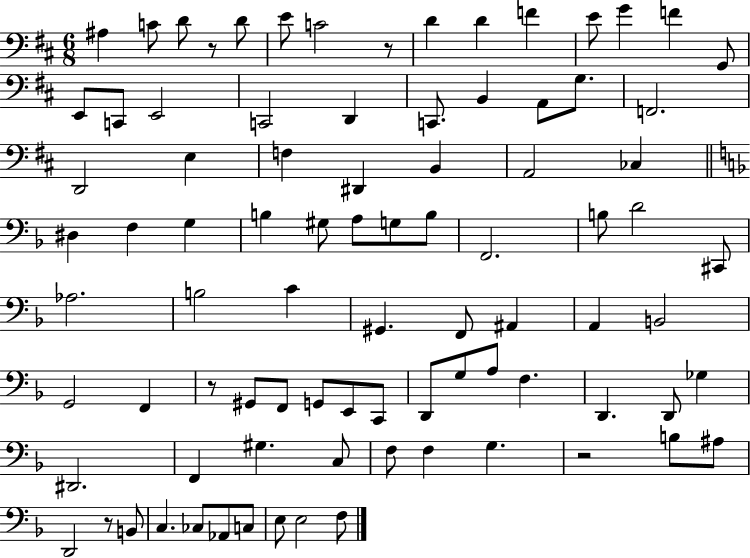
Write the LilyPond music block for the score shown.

{
  \clef bass
  \numericTimeSignature
  \time 6/8
  \key d \major
  ais4 c'8 d'8 r8 d'8 | e'8 c'2 r8 | d'4 d'4 f'4 | e'8 g'4 f'4 g,8 | \break e,8 c,8 e,2 | c,2 d,4 | c,8. b,4 a,8 g8. | f,2. | \break d,2 e4 | f4 dis,4 b,4 | a,2 ces4 | \bar "||" \break \key f \major dis4 f4 g4 | b4 gis8 a8 g8 b8 | f,2. | b8 d'2 cis,8 | \break aes2. | b2 c'4 | gis,4. f,8 ais,4 | a,4 b,2 | \break g,2 f,4 | r8 gis,8 f,8 g,8 e,8 c,8 | d,8 g8 a8 f4. | d,4. d,8 ges4 | \break dis,2. | f,4 gis4. c8 | f8 f4 g4. | r2 b8 ais8 | \break d,2 r8 b,8 | c4. ces8 aes,8 c8 | e8 e2 f8 | \bar "|."
}